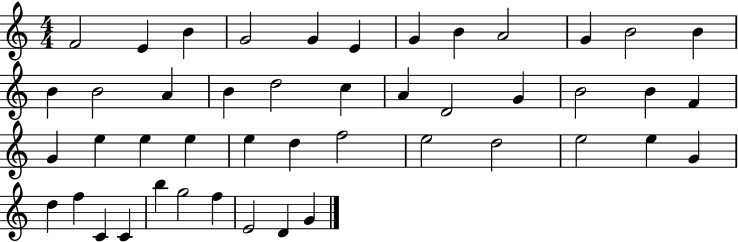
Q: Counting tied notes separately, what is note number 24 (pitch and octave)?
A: F4